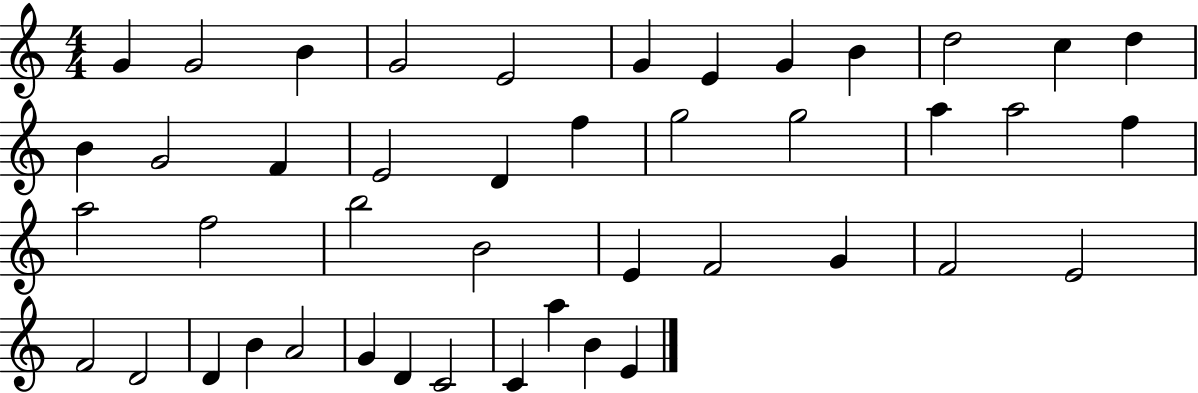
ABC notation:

X:1
T:
M:4/4
L:1/8
K:C
G2 G4 B2 | G4 E4 | G2 E2 G2 B2 | d4 c2 d2 |
B2 G4 F2 | E4 D2 f2 | g4 g4 | a2 a4 f2 |
a4 f4 | b4 B4 | E2 F4 G2 | F4 E4 |
F4 D4 | D2 B2 A4 | G2 D2 C4 | C2 a2 B2 E2 |]